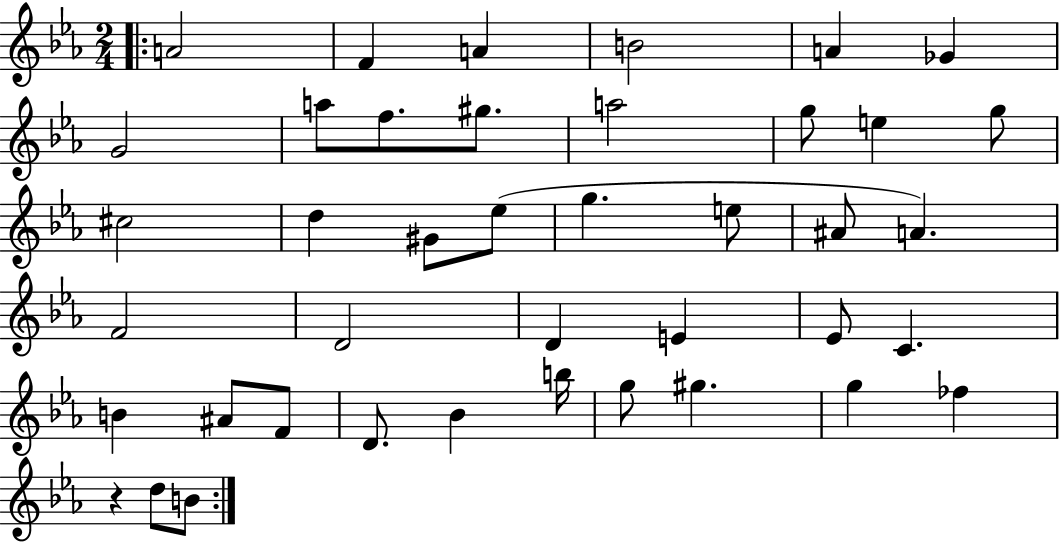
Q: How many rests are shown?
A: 1